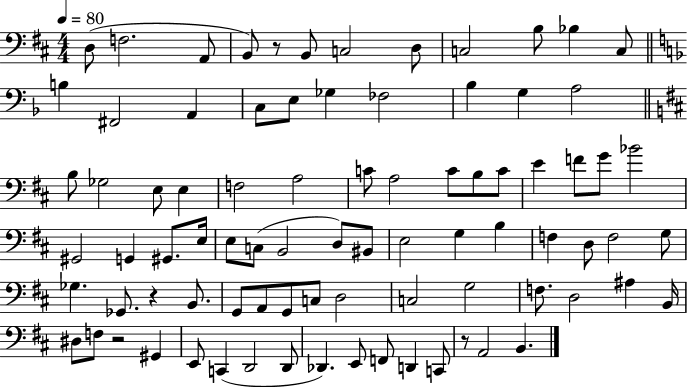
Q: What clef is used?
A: bass